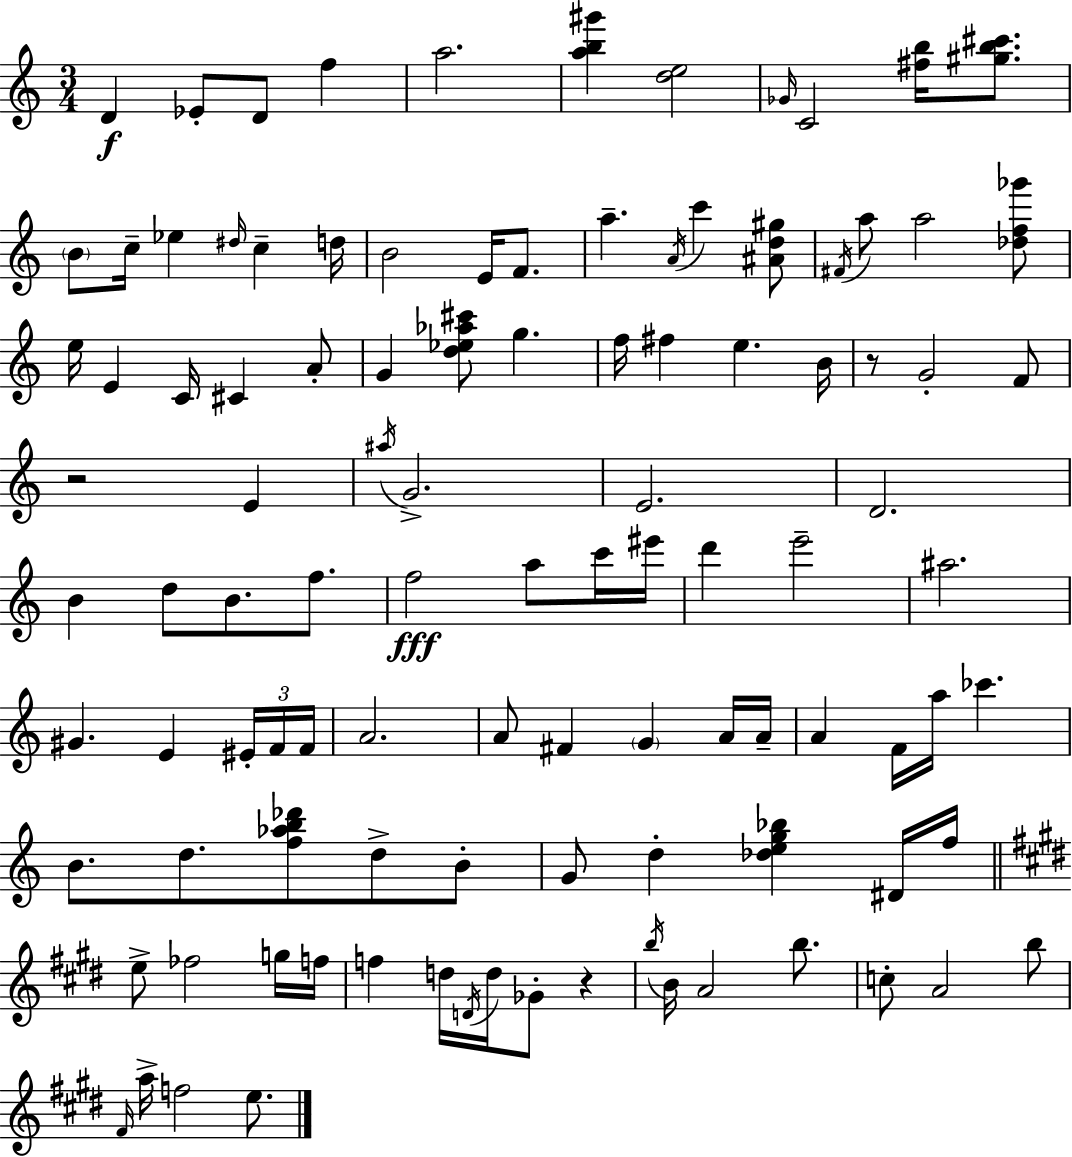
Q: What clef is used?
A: treble